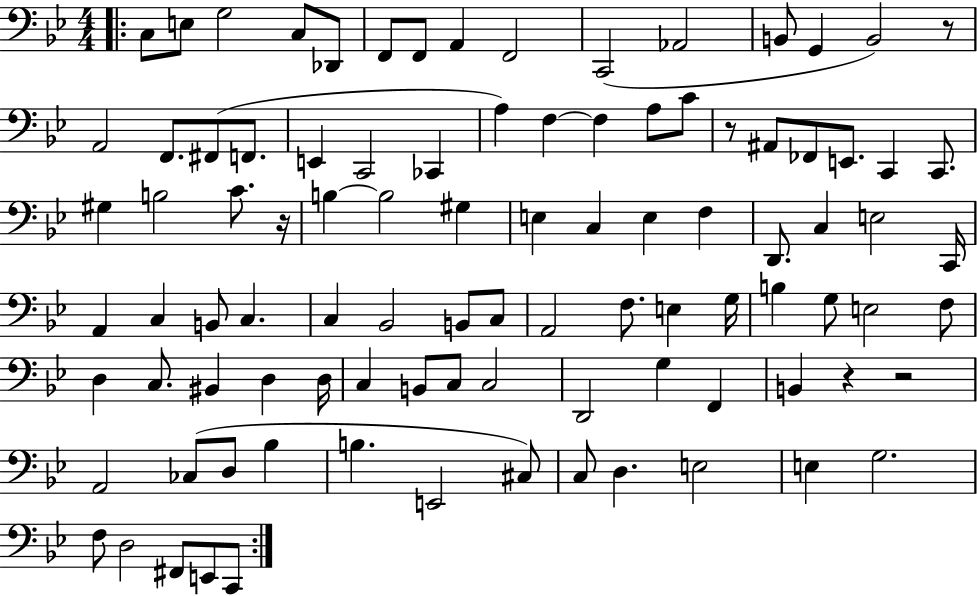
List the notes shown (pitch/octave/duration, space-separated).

C3/e E3/e G3/h C3/e Db2/e F2/e F2/e A2/q F2/h C2/h Ab2/h B2/e G2/q B2/h R/e A2/h F2/e. F#2/e F2/e. E2/q C2/h Cb2/q A3/q F3/q F3/q A3/e C4/e R/e A#2/e Fb2/e E2/e. C2/q C2/e. G#3/q B3/h C4/e. R/s B3/q B3/h G#3/q E3/q C3/q E3/q F3/q D2/e. C3/q E3/h C2/s A2/q C3/q B2/e C3/q. C3/q Bb2/h B2/e C3/e A2/h F3/e. E3/q G3/s B3/q G3/e E3/h F3/e D3/q C3/e. B#2/q D3/q D3/s C3/q B2/e C3/e C3/h D2/h G3/q F2/q B2/q R/q R/h A2/h Cb3/e D3/e Bb3/q B3/q. E2/h C#3/e C3/e D3/q. E3/h E3/q G3/h. F3/e D3/h F#2/e E2/e C2/e